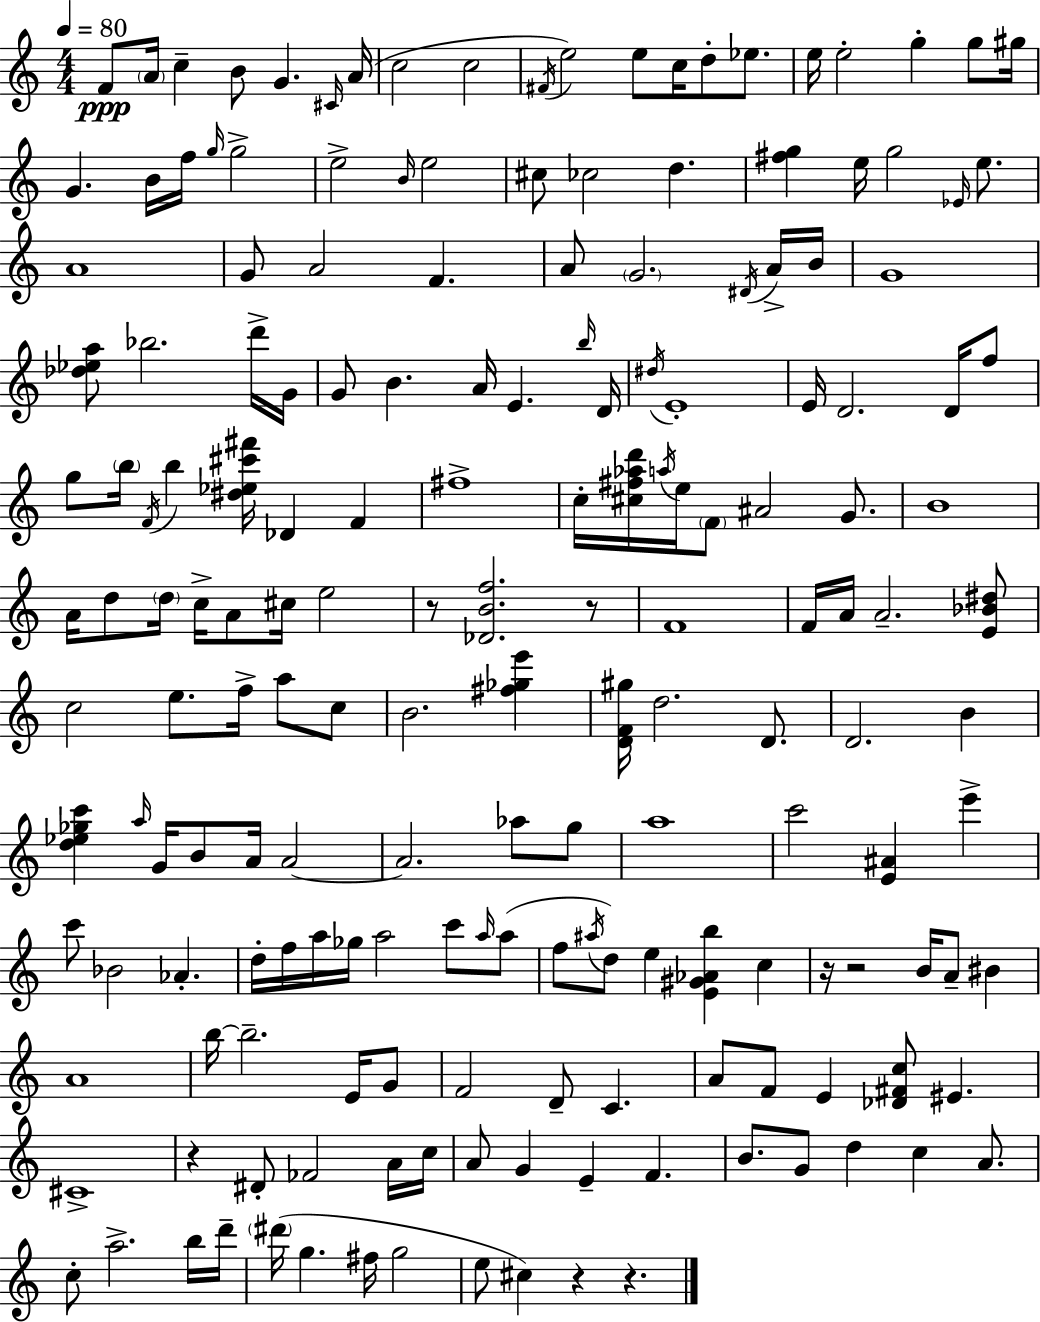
F4/e A4/s C5/q B4/e G4/q. {C#4/s} A4/s C5/h C5/h {F#4/s} E5/h E5/e C5/s D5/e Eb5/e. E5/s E5/h G5/q G5/e G#5/s G4/q. B4/s F5/s {G5/s} G5/h E5/h {B4/s} E5/h C#5/e Cb5/h D5/q. [F#5,G5]/q E5/s G5/h {Eb4/s} E5/e. A4/w G4/e A4/h F4/q. A4/e G4/h. {D#4/s} A4/s B4/s G4/w [Db5,Eb5,A5]/e Bb5/h. D6/s G4/s G4/e B4/q. A4/s E4/q. {B5/s} D4/s {D#5/s} E4/w E4/s D4/h. D4/s F5/e G5/e B5/s {F4/s} B5/q [D#5,Eb5,C#6,F#6]/s Db4/q F4/q F#5/w C5/s [C#5,F#5,Ab5,D6]/s {A5/s} E5/s F4/e A#4/h G4/e. B4/w A4/s D5/e D5/s C5/s A4/e C#5/s E5/h R/e [Db4,B4,F5]/h. R/e F4/w F4/s A4/s A4/h. [E4,Bb4,D#5]/e C5/h E5/e. F5/s A5/e C5/e B4/h. [F#5,Gb5,E6]/q [D4,F4,G#5]/s D5/h. D4/e. D4/h. B4/q [D5,Eb5,Gb5,C6]/q {A5/s} G4/s B4/e A4/s A4/h A4/h. Ab5/e G5/e A5/w C6/h [E4,A#4]/q E6/q C6/e Bb4/h Ab4/q. D5/s F5/s A5/s Gb5/s A5/h C6/e {A5/s} A5/e F5/e {A#5/s} D5/e E5/q [E4,G#4,Ab4,B5]/q C5/q R/s R/h B4/s A4/e B#4/q A4/w B5/s B5/h. E4/s G4/e F4/h D4/e C4/q. A4/e F4/e E4/q [Db4,F#4,C5]/e E#4/q. C#4/w R/q D#4/e Fb4/h A4/s C5/s A4/e G4/q E4/q F4/q. B4/e. G4/e D5/q C5/q A4/e. C5/e A5/h. B5/s D6/s D#6/s G5/q. F#5/s G5/h E5/e C#5/q R/q R/q.